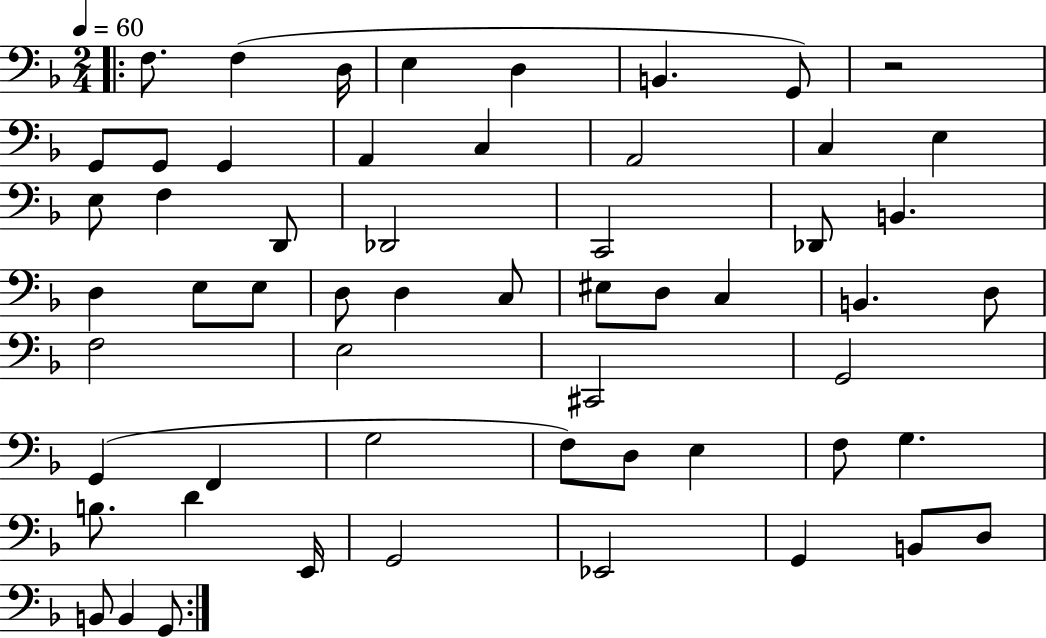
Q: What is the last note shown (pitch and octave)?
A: G2